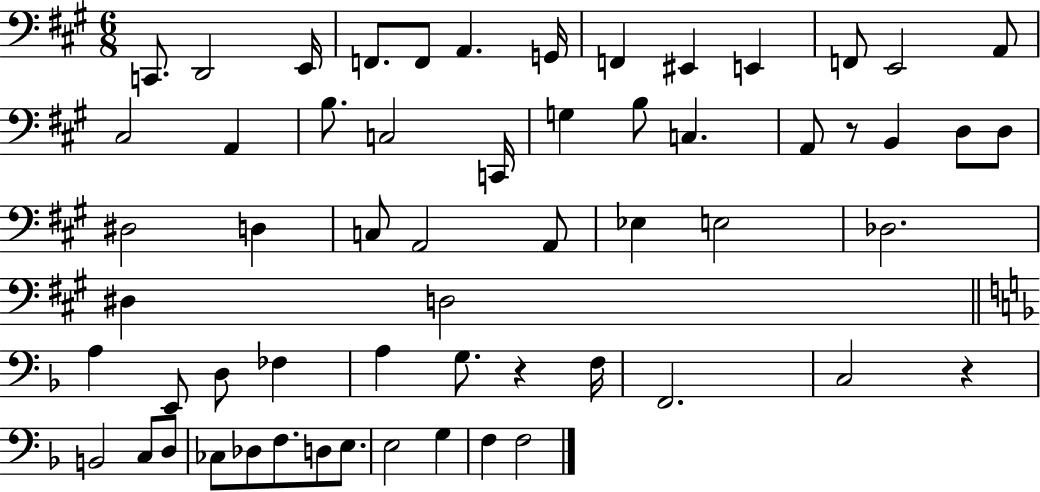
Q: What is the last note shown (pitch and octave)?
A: F3